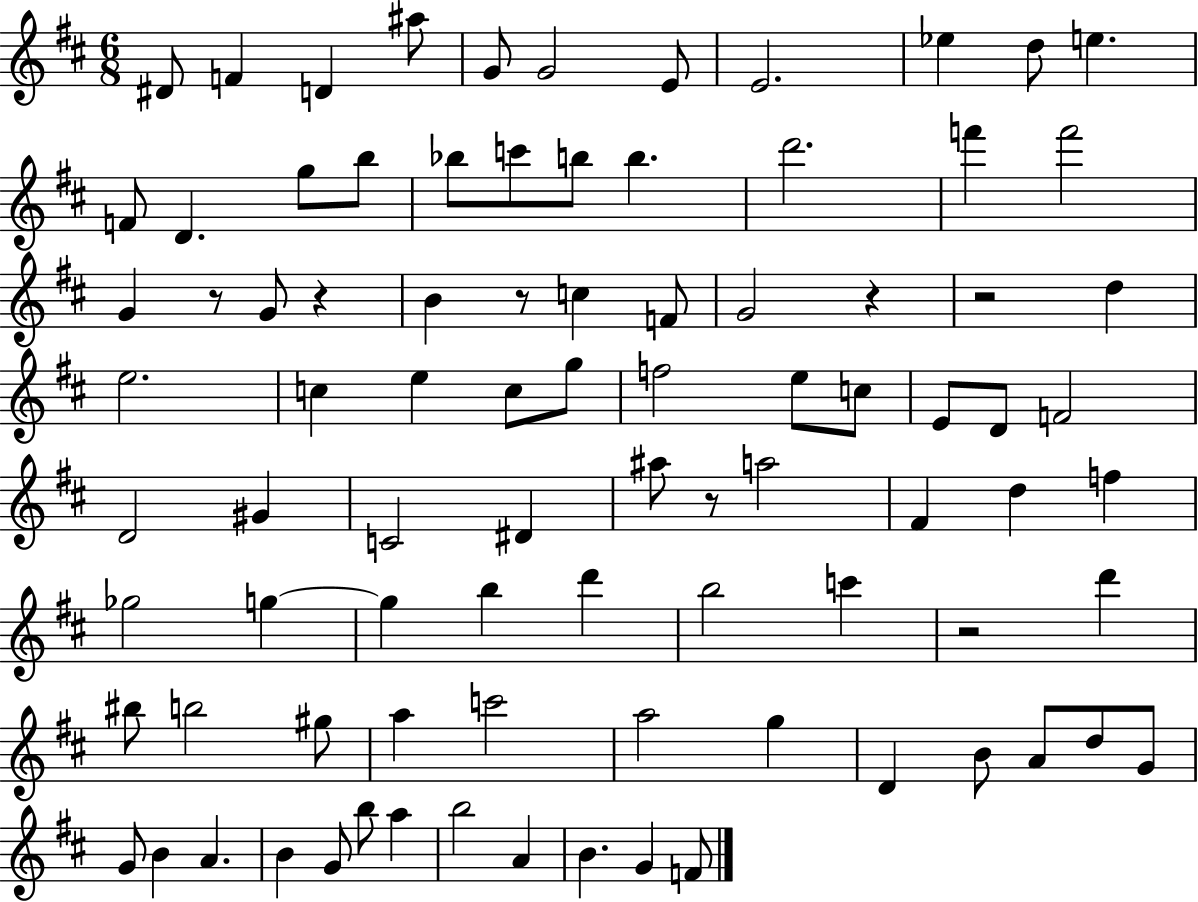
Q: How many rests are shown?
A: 7